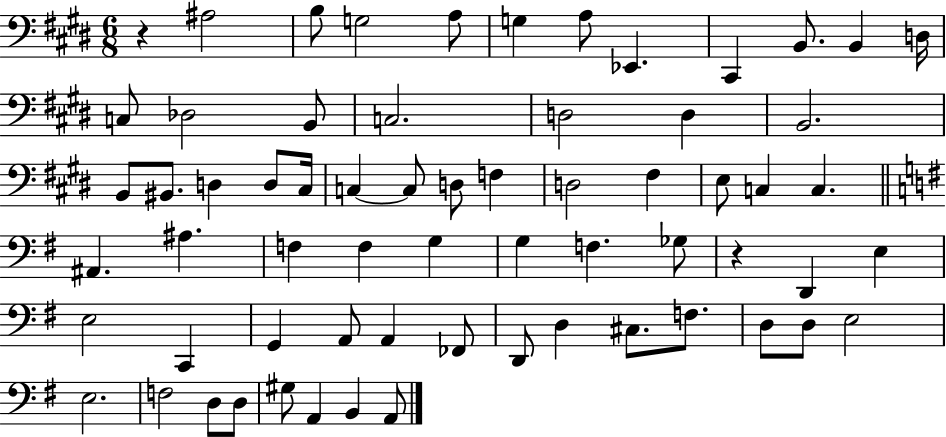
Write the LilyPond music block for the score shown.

{
  \clef bass
  \numericTimeSignature
  \time 6/8
  \key e \major
  r4 ais2 | b8 g2 a8 | g4 a8 ees,4. | cis,4 b,8. b,4 d16 | \break c8 des2 b,8 | c2. | d2 d4 | b,2. | \break b,8 bis,8. d4 d8 cis16 | c4~ c8 d8 f4 | d2 fis4 | e8 c4 c4. | \break \bar "||" \break \key e \minor ais,4. ais4. | f4 f4 g4 | g4 f4. ges8 | r4 d,4 e4 | \break e2 c,4 | g,4 a,8 a,4 fes,8 | d,8 d4 cis8. f8. | d8 d8 e2 | \break e2. | f2 d8 d8 | gis8 a,4 b,4 a,8 | \bar "|."
}